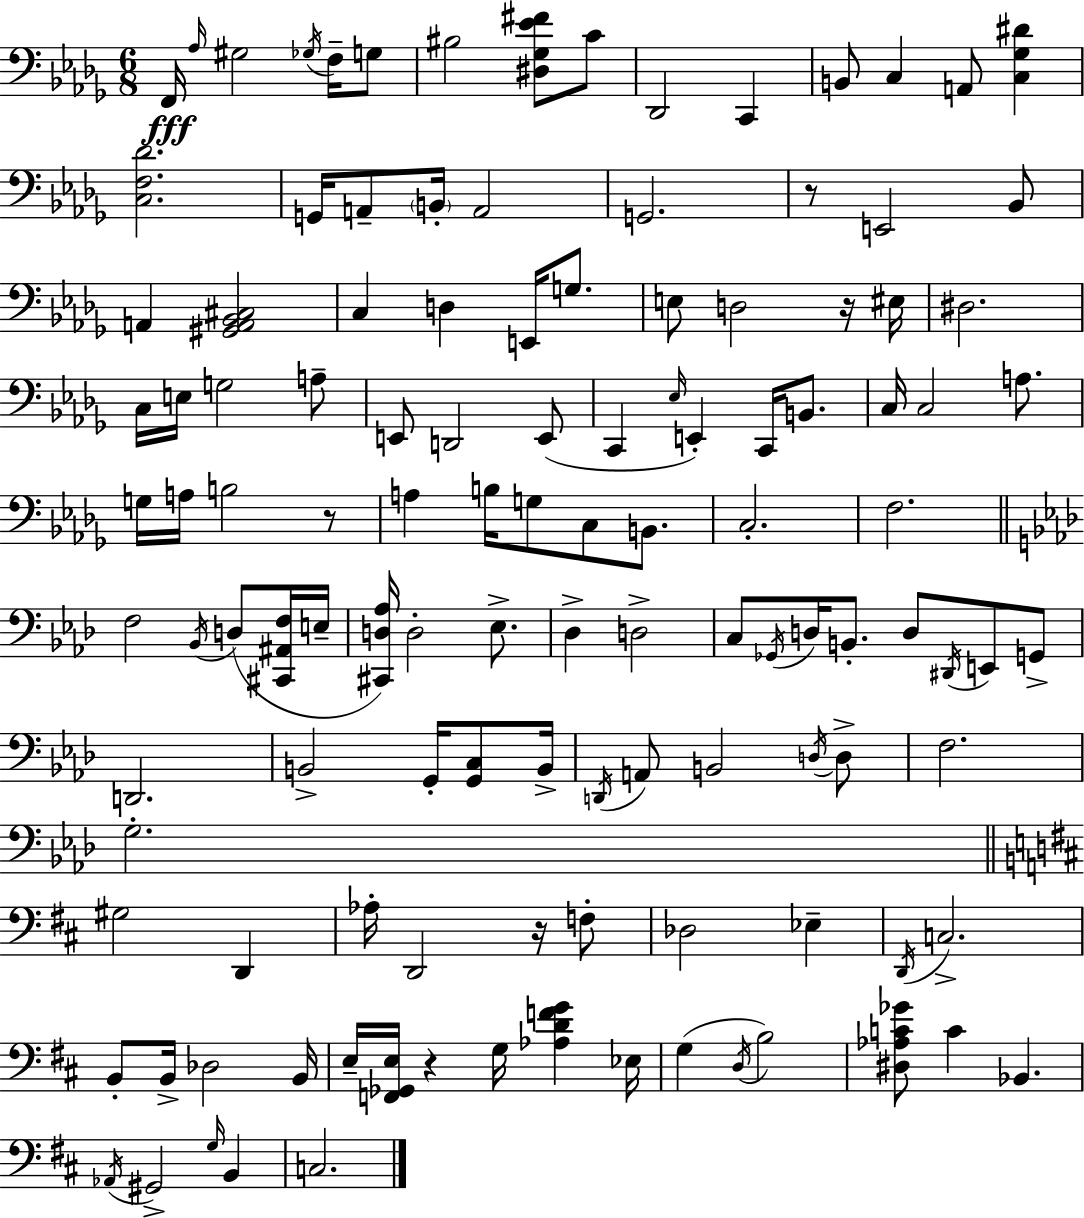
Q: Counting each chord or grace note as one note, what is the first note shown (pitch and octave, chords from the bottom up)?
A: F2